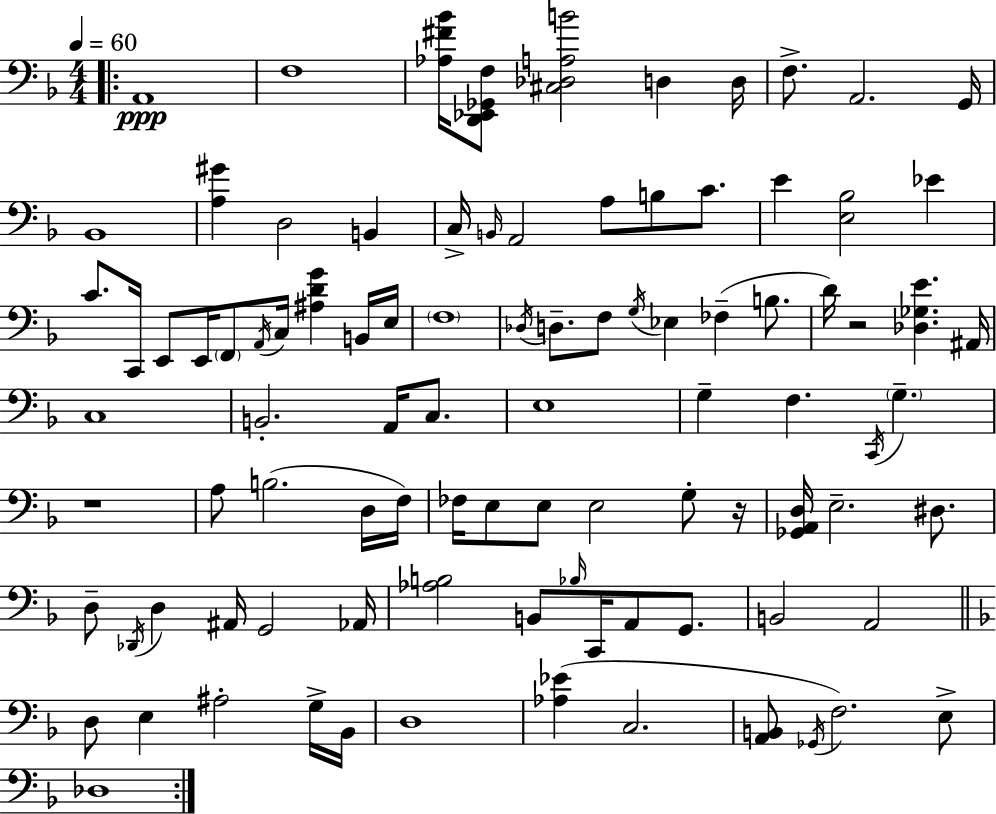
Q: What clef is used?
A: bass